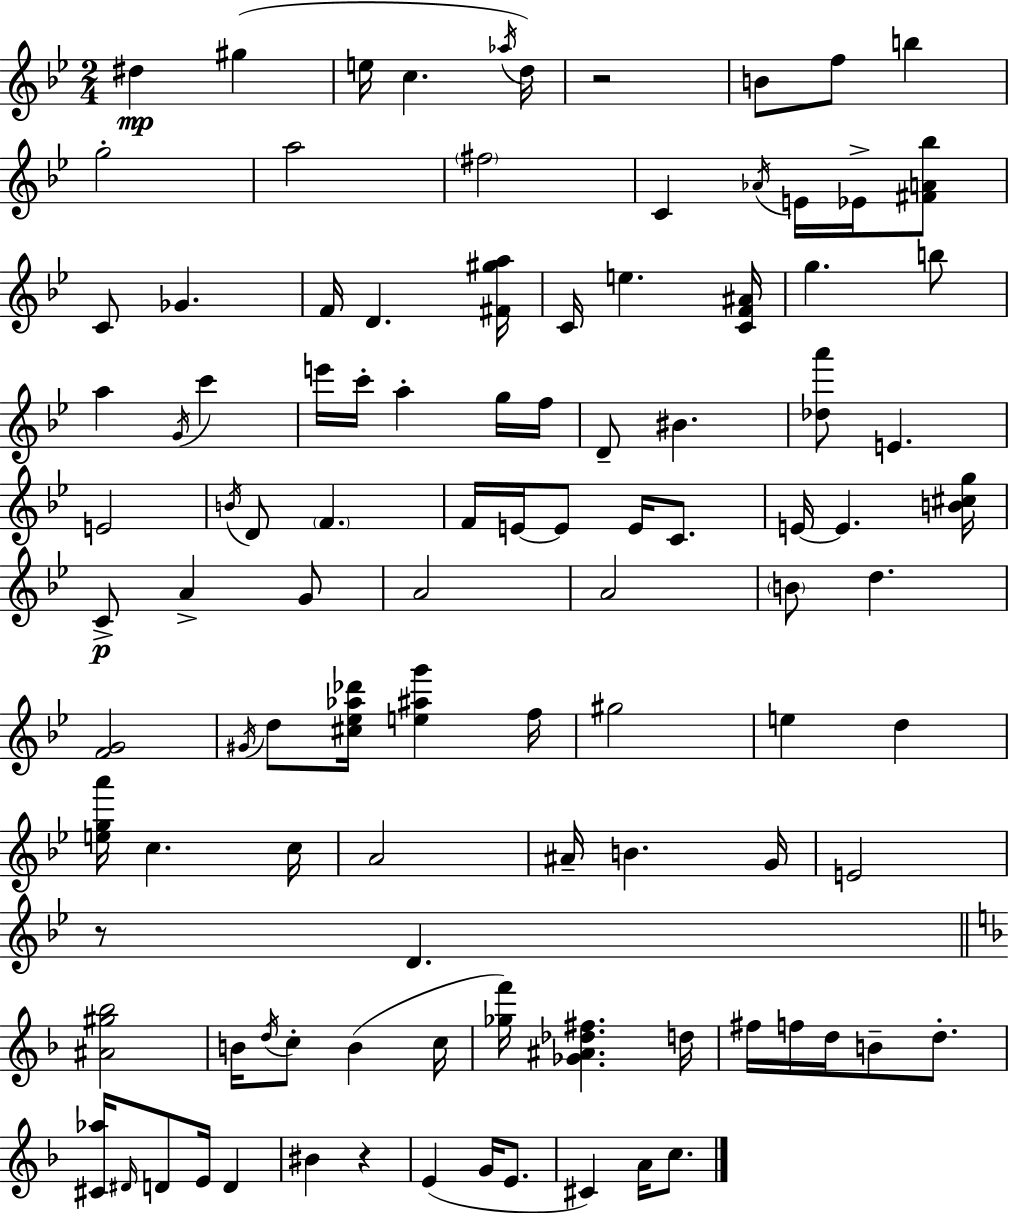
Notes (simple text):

D#5/q G#5/q E5/s C5/q. {Ab5/s} D5/s R/h B4/e F5/e B5/q G5/h A5/h F#5/h C4/q {Ab4/s} E4/s Eb4/s [F#4,A4,Bb5]/e C4/e Gb4/q. F4/s D4/q. [F#4,G#5,A5]/s C4/s E5/q. [C4,F4,A#4]/s G5/q. B5/e A5/q {G4/s} C6/q E6/s C6/s A5/q G5/s F5/s D4/e B#4/q. [Db5,A6]/e E4/q. E4/h {B4/s} D4/e F4/q. F4/s E4/s E4/e E4/s C4/e. E4/s E4/q. [B4,C#5,G5]/s C4/e A4/q G4/e A4/h A4/h B4/e D5/q. [F4,G4]/h {G#4/s} D5/e [C#5,Eb5,Ab5,Db6]/s [E5,A#5,G6]/q F5/s G#5/h E5/q D5/q [E5,G5,A6]/s C5/q. C5/s A4/h A#4/s B4/q. G4/s E4/h R/e D4/q. [A#4,G#5,Bb5]/h B4/s {D5/s} C5/e B4/q C5/s [Gb5,F6]/s [Gb4,A#4,Db5,F#5]/q. D5/s F#5/s F5/s D5/s B4/e D5/e. [C#4,Ab5]/s {D#4/s} D4/e E4/s D4/q B#4/q R/q E4/q G4/s E4/e. C#4/q A4/s C5/e.